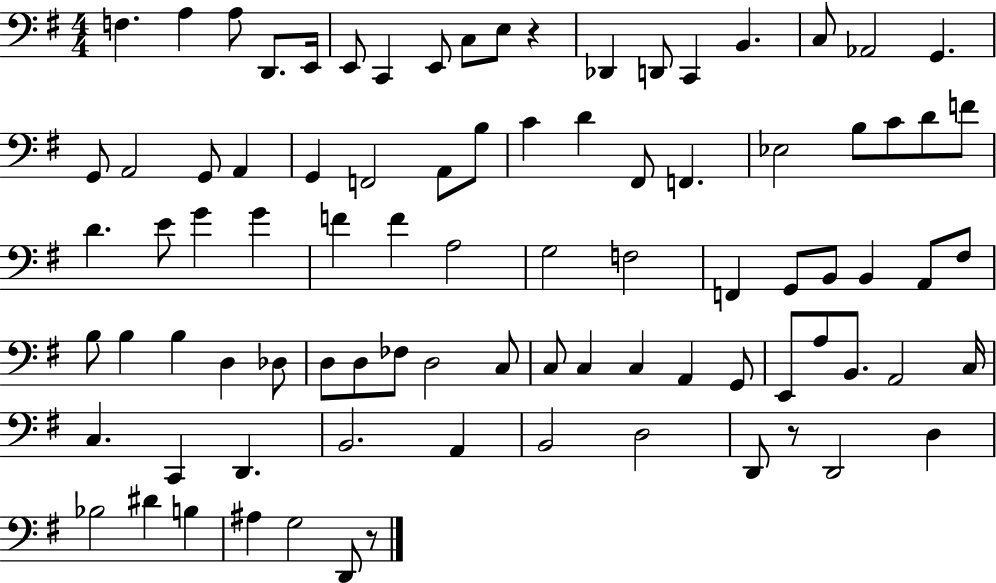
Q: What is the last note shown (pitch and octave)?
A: D2